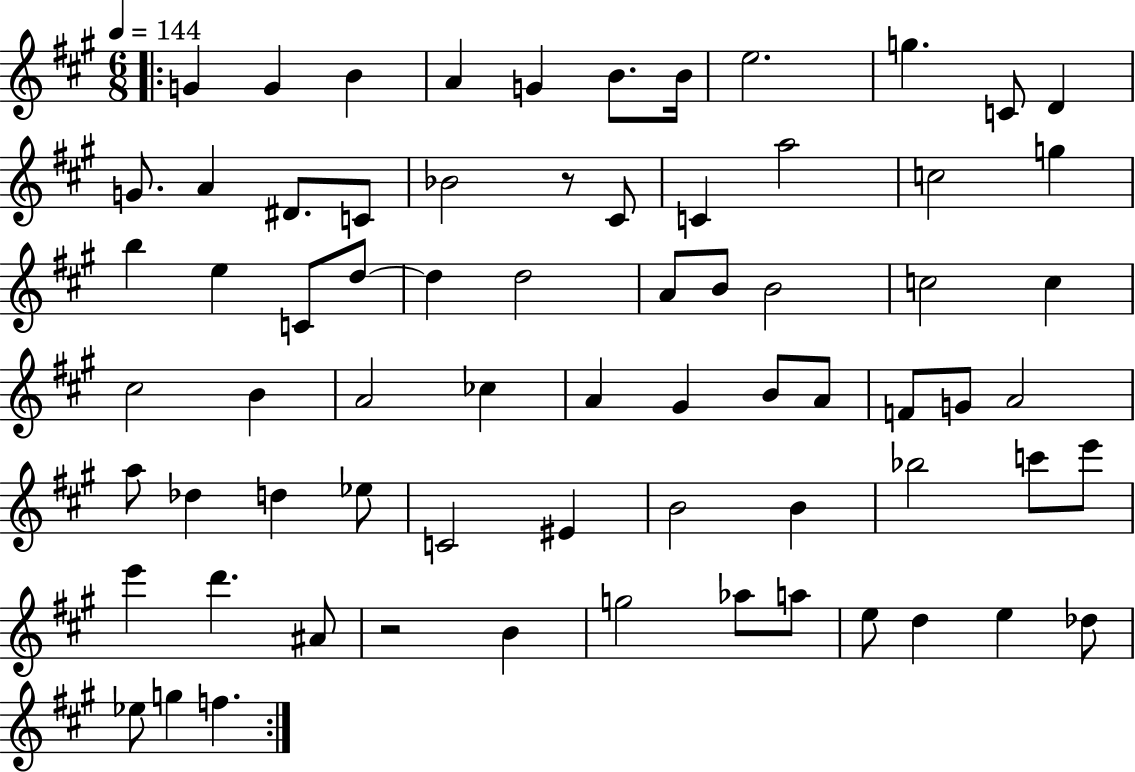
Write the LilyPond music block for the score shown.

{
  \clef treble
  \numericTimeSignature
  \time 6/8
  \key a \major
  \tempo 4 = 144
  \repeat volta 2 { \bar ".|:" g'4 g'4 b'4 | a'4 g'4 b'8. b'16 | e''2. | g''4. c'8 d'4 | \break g'8. a'4 dis'8. c'8 | bes'2 r8 cis'8 | c'4 a''2 | c''2 g''4 | \break b''4 e''4 c'8 d''8~ | d''4 d''2 | a'8 b'8 b'2 | c''2 c''4 | \break cis''2 b'4 | a'2 ces''4 | a'4 gis'4 b'8 a'8 | f'8 g'8 a'2 | \break a''8 des''4 d''4 ees''8 | c'2 eis'4 | b'2 b'4 | bes''2 c'''8 e'''8 | \break e'''4 d'''4. ais'8 | r2 b'4 | g''2 aes''8 a''8 | e''8 d''4 e''4 des''8 | \break ees''8 g''4 f''4. | }
}